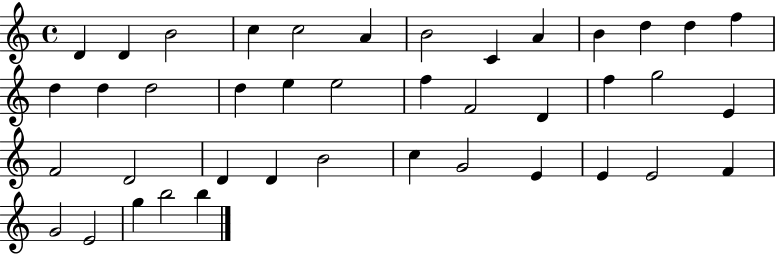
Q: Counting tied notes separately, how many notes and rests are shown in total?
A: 41